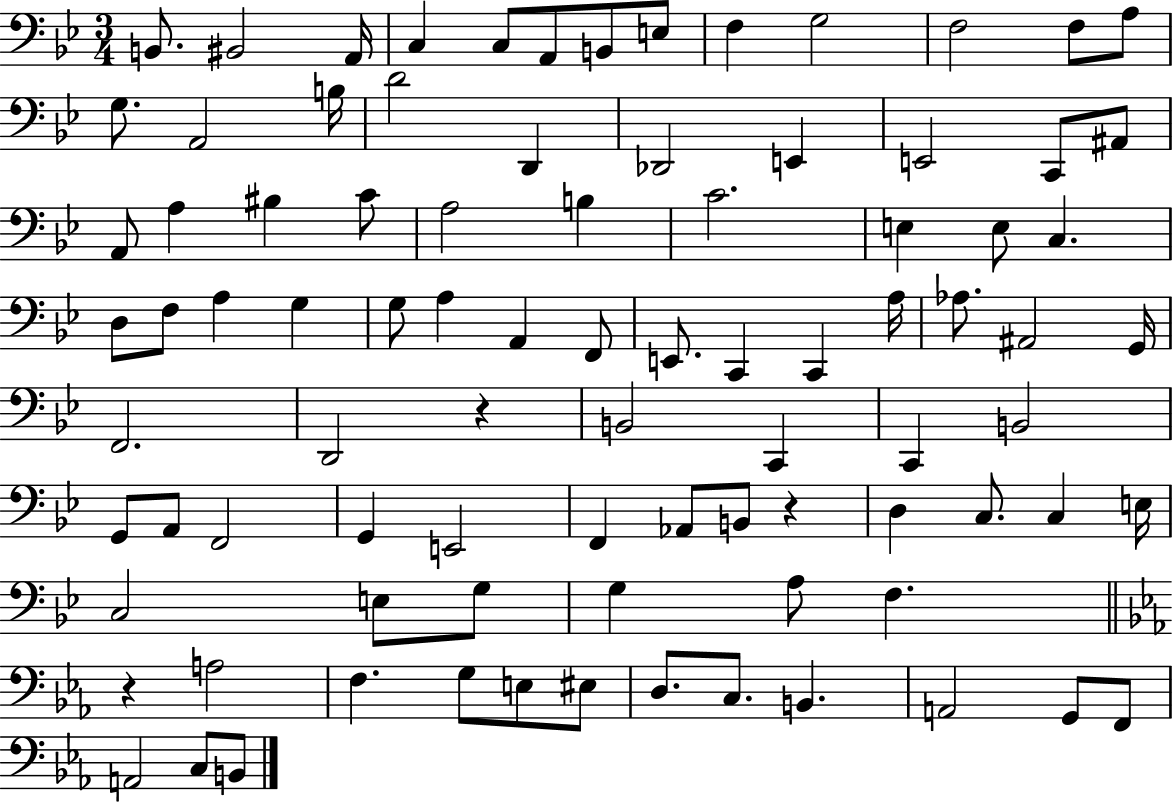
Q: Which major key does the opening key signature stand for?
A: Bb major